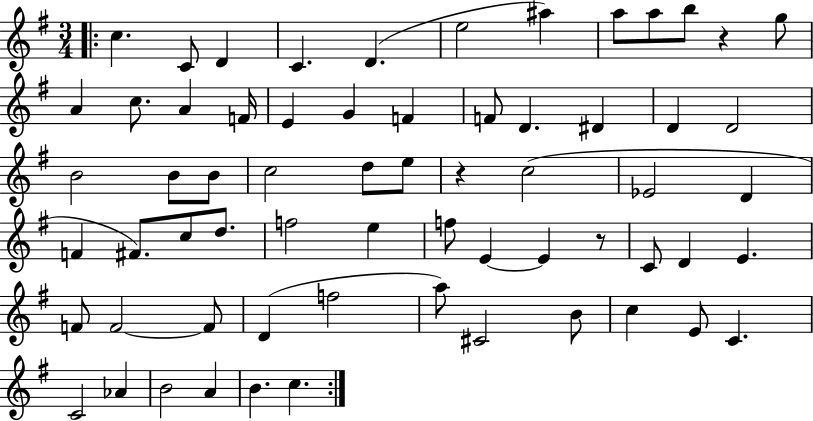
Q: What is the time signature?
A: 3/4